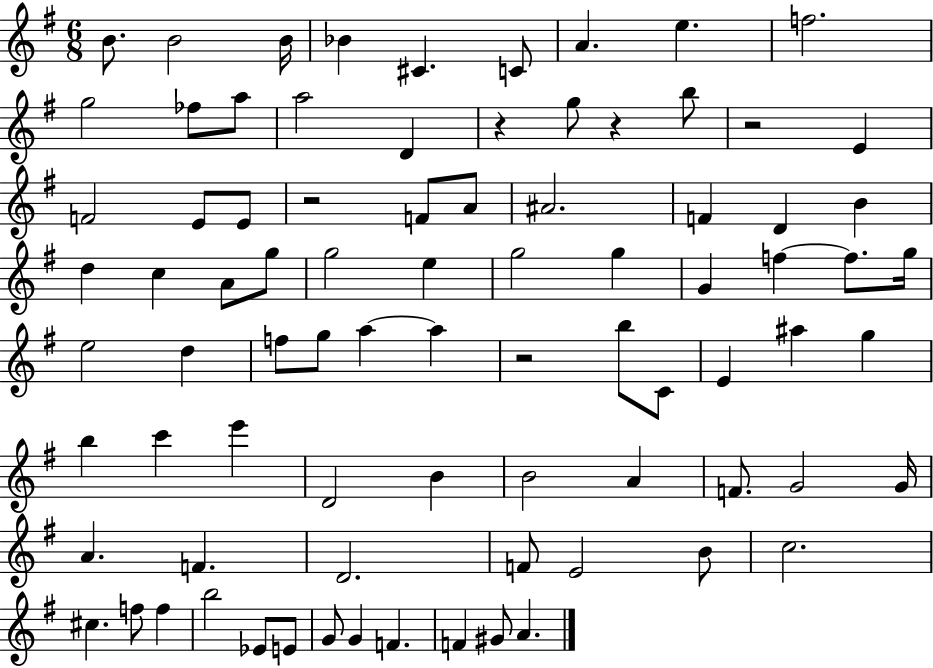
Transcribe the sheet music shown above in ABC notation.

X:1
T:
M:6/8
L:1/8
K:G
B3/2 B4 B/2 | _B2 ^C3 =C | A3 e3 | =f6 |
g4 _f a | a4 D2 | z2 g z2 b | z4 E2 |
=F4 E E | z4 =F A | ^A6 | =F2 D2 B2 |
d2 c2 A g | g4 e2 | g4 g2 | G2 =f2- =f3/2 g/2 |
e4 d2 | =f g a2- a2 | z4 b C | E2 ^a2 g2 |
b2 c'2 e'2 | D4 B2 | B4 A2 | =F3/2 G4 G/2 |
A3 =F3 | D6 | =F E4 B | c6 |
^c3 =f =f2 | b4 _E =E | G G2 =F3 | =F2 ^G A3 |]